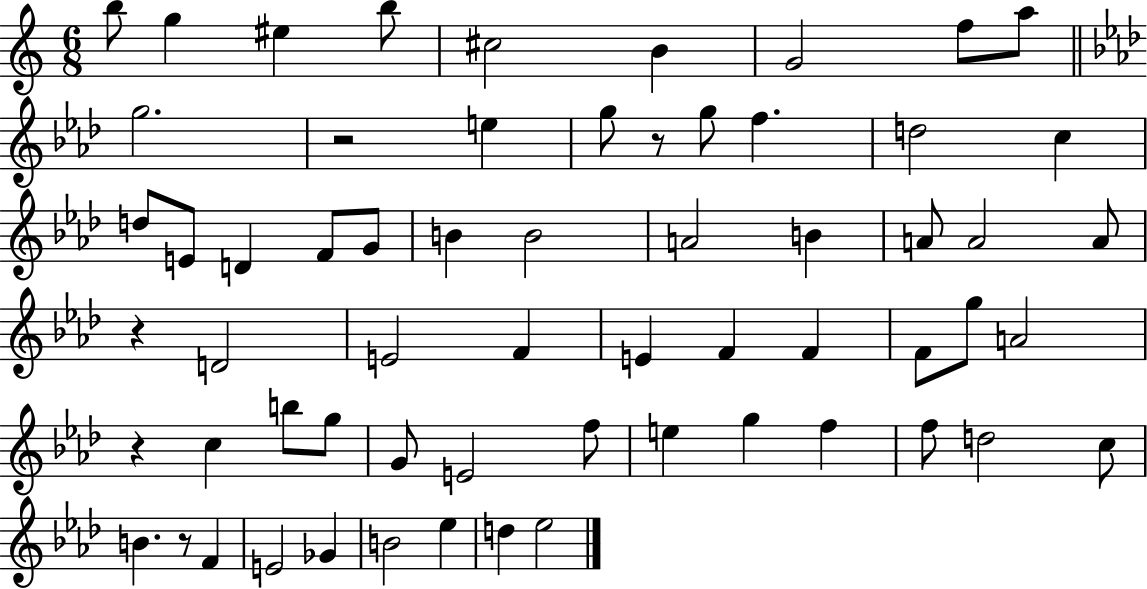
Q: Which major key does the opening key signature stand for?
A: C major